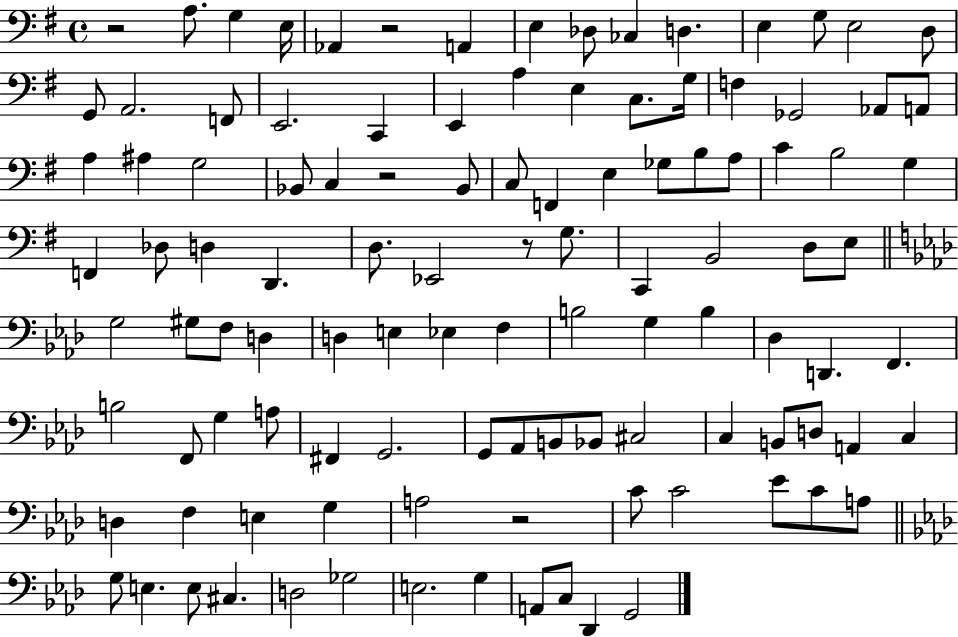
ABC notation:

X:1
T:
M:C
L:1/8
K:G clef=bass
z4 A,3/2 G,2 E,/2 | _A,,2 z4 =A,,2 | E,2 _D, _C,2 =D,3 | E,2 G, E,4 D, |
G,, A,,6 =F,, | E,,6 C,,2 | E,,2 A,2 E,2 C,3/2 G,/2 | =F,2 _G,,4 _A,, =A,, |
A,2 ^A,2 G,4 | _B,, C,2 z4 _B,, | C, =F,,2 E,2 _G, B, A, | C2 B,4 G,2 |
=F,,2 _D, =D,2 =D,,3 | D,3/2 _E,,4 z G,3/2 | C,,2 B,,4 D, E, ||
K:Fm clef=bass
G,4 ^G, F, =D,2 | =D,2 =E,2 _E,2 F,2 | =B,4 G,2 =B,2 | D,2 =D,,3 F,,3 |
=B,4 F,, G,2 =A, | ^F,,2 G,,6 | G,, A,, =B,, _B,, ^C,4 | C,2 =B,, =D, =A,,2 C,2 |
=D,2 F,2 =E,2 G,2 | =A,4 z4 | C C4 E C =A, ||
K:Ab clef=bass
G, =E,3 =E, ^C,3 | =D,4 _G,4 | =E,6 G,2 | =A,, C, D,,2 G,,4 |]